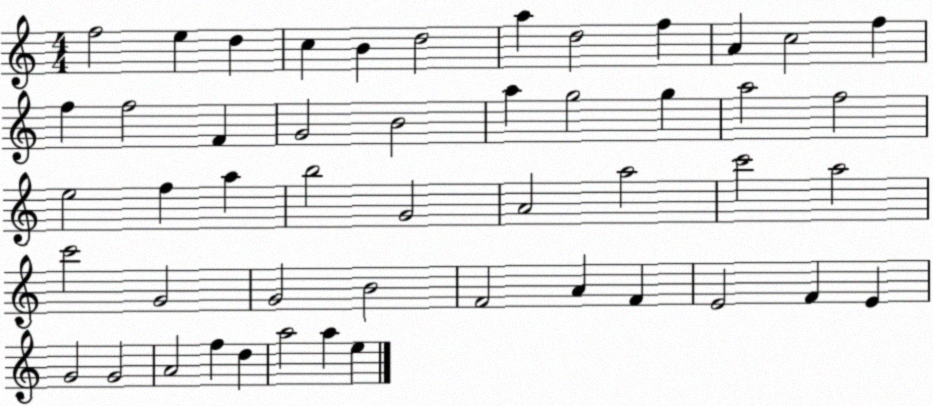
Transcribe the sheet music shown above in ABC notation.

X:1
T:
M:4/4
L:1/8
K:C
f4 e2 d2 | c2 B2 d4 | a2 d4 f2 | A2 c4 f2 |
f2 f4 F2 | G4 B4 | a2 g4 g2 | a4 f4 |
e4 f2 a2 | b4 G4 | A4 a4 | c'4 a4 |
c'4 G4 | G4 B4 | F4 A2 F2 | E4 F2 E2 |
G4 G4 | A4 f2 d2 | a4 a2 e2 |]